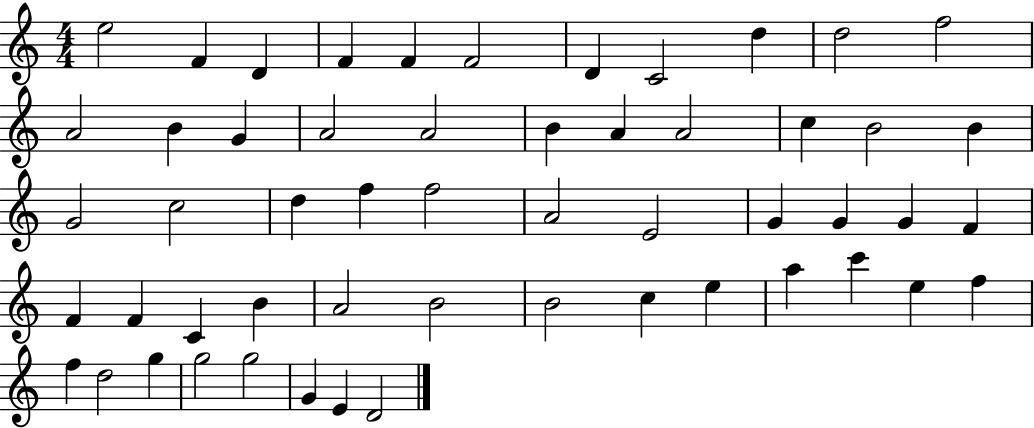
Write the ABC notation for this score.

X:1
T:
M:4/4
L:1/8
K:C
e4 F2 D2 | F2 F2 F4 | D2 C4 d2 | d4 f4 |
A4 B2 G2 | A4 A4 | B2 A2 A4 | c2 B4 B2 |
G4 c4 | d2 f2 f4 | A4 E4 | G2 G2 G2 F2 |
F2 F2 C2 B2 | A4 B4 | B4 c2 e2 | a2 c'2 e2 f2 |
f2 d4 g2 | g4 g4 | G2 E2 D4 |]